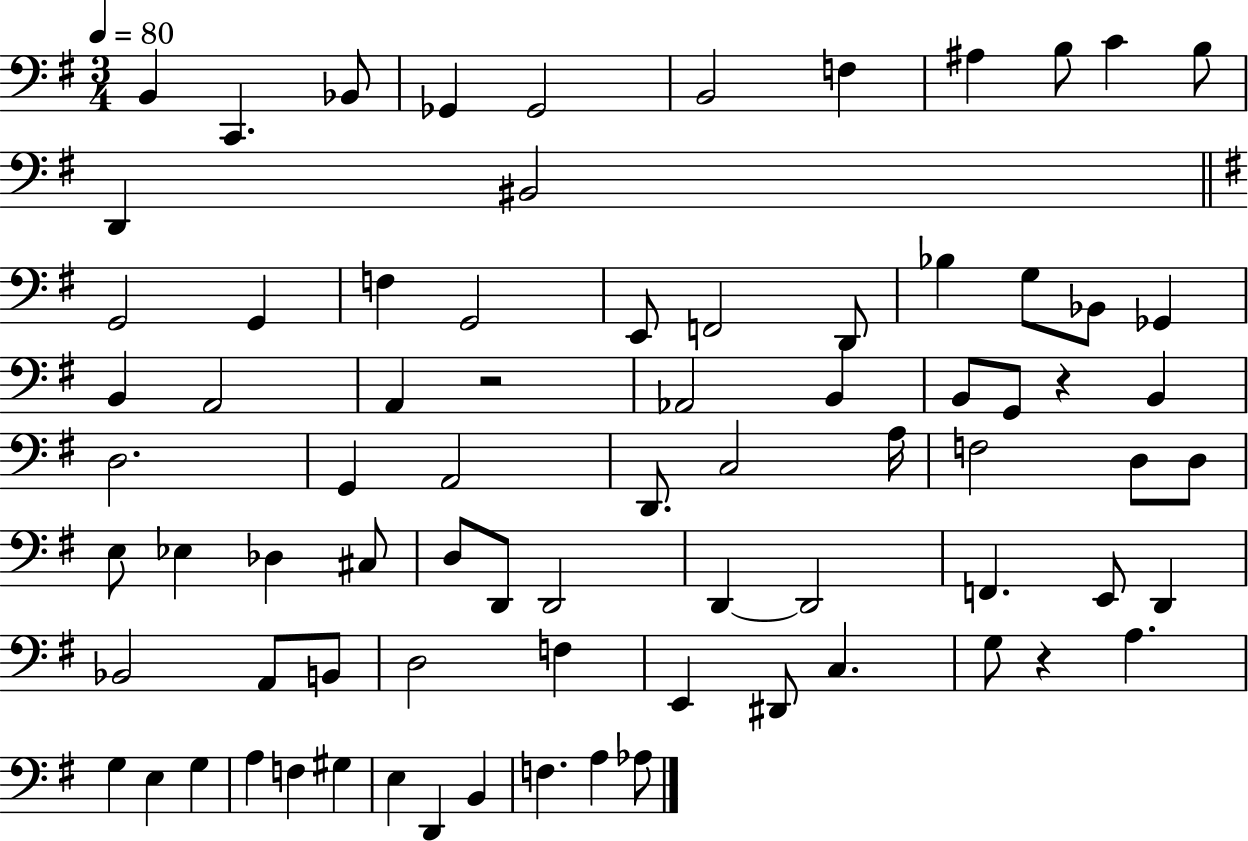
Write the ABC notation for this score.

X:1
T:
M:3/4
L:1/8
Q:1/4=80
K:G clef=bass
B,,2 C,,3 _B,, | _G,,2 _G,,4 | B,,4 =F,2 | ^A,2 B, C2 B, |
D,,2 ^B,,4 ||
K:Em clef=bass
G,,4 G,,2 | =F,2 G,,4 | E,, =F,,4 D,, | _B,2 G, _B,, _G,,2 |
B,,2 A,,4 | A,,2 z4 | _A,,4 B,,2 | B,, G,, z2 B,,2 |
D,6 | G,,2 A,,4 | D,,3/2 C,4 A,/2 | =F,4 D, D, |
E, _E,2 _D,2 ^C, | D, D,, D,,4 | D,,2- D,,4 | =F,,3 E,, D,,2 |
_B,,4 A,, =B,, | D,4 =F,2 | E,,2 ^D,, C,3 | G, z2 A,3 |
G,2 E,2 G,2 | A,2 =F,2 ^G,2 | E,2 D,,2 B,,2 | =F,3 A,2 _A, |]